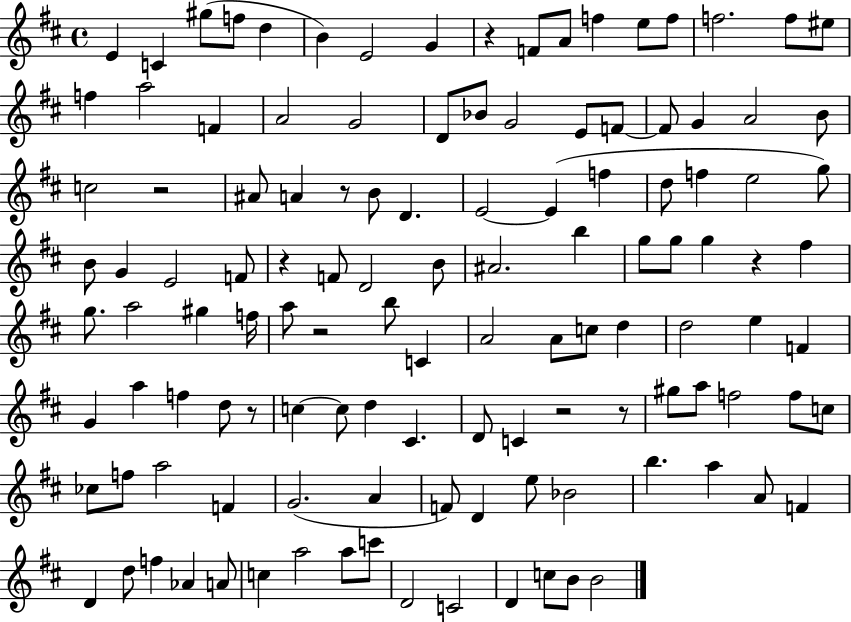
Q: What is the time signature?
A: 4/4